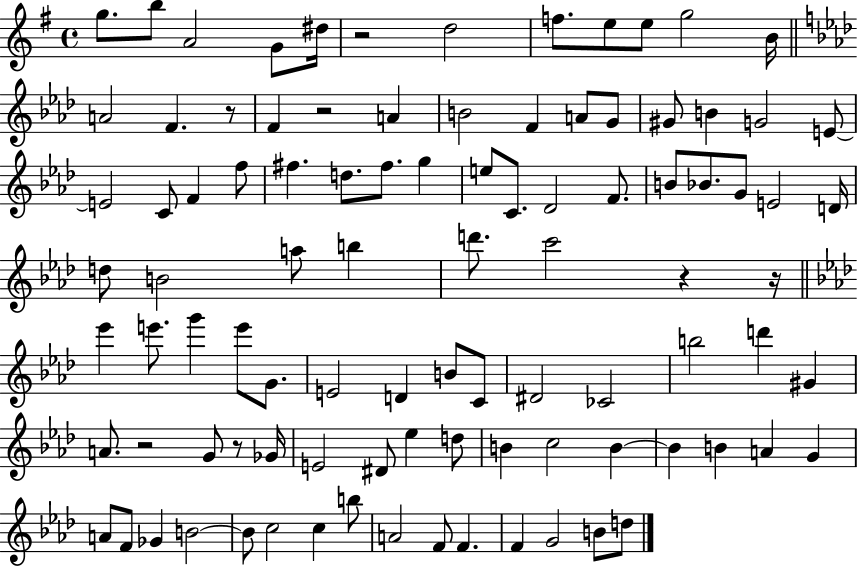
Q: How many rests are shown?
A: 7